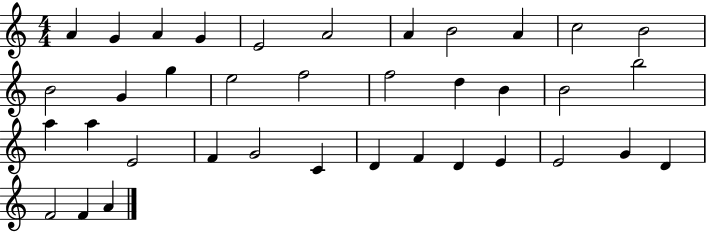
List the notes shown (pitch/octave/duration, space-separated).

A4/q G4/q A4/q G4/q E4/h A4/h A4/q B4/h A4/q C5/h B4/h B4/h G4/q G5/q E5/h F5/h F5/h D5/q B4/q B4/h B5/h A5/q A5/q E4/h F4/q G4/h C4/q D4/q F4/q D4/q E4/q E4/h G4/q D4/q F4/h F4/q A4/q